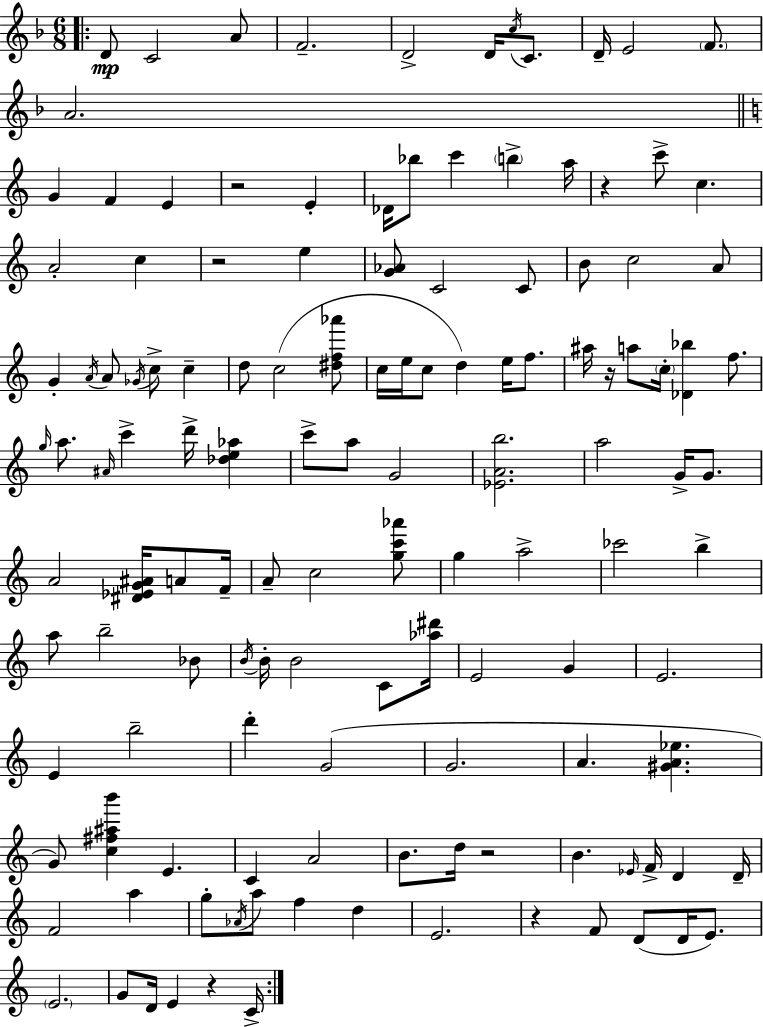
X:1
T:
M:6/8
L:1/8
K:Dm
|: !mp!D C4 A | !tenuto!F6 | !accent!D4 D/2 {/c/2} C3/2 | !tenuto!D/2 E4 F3/2 |
A6 ||
K:C
G2 F2 E2 | z4 .E2 | _D/2 _b c'2 !accent!=b2 a/2 | z2 !accent!c' c3 |
.A4 c2 | z4 e2 | [G_A] C4 C | B c4 A |
.G2 {/A/2} A {/_G/2} !accent!c !tenuto!c2 | d (c4 [^df_a'] | c/2 e/2 c d2) e/2 f3/2 | ^a/2 z/2 =a .c/2 [_D_b]2 f3/2 |
{g/2} a3/2 {^A/2} !accent!c'2 !accent!d'/2 [_de_a]2 | !accent!c' a G4 | [_EAb]6 | a4 !accent!G/2 G3/2 |
A4 [^D_EG^A]/2 =A !tenuto!F/2 | !tenuto!A c4 [gc'_a'] | g2 !accent!a4 | _c'4 !accent!b2 |
a !tenuto!b4 _B | {/B/2} .B/2 B4 C [_a^d']/2 | E4 G2 | E6 |
E2 !tenuto!b4 | .d'2 (G4 | G6 | A3 [^GA_e]3 |
G) [c^f^ab']2 E3 | C2 A4 | B3/2 d/2 z4 | B3 {_E/2} !accent!F/2 D2 !tenuto!D/2 |
F4 a2 | .g {/_A/2} =a f2 d2 | E6 | z2 F (D D/2 E3/2) |
E6 | G D/2 E2 z2 !accent!C/2 :|